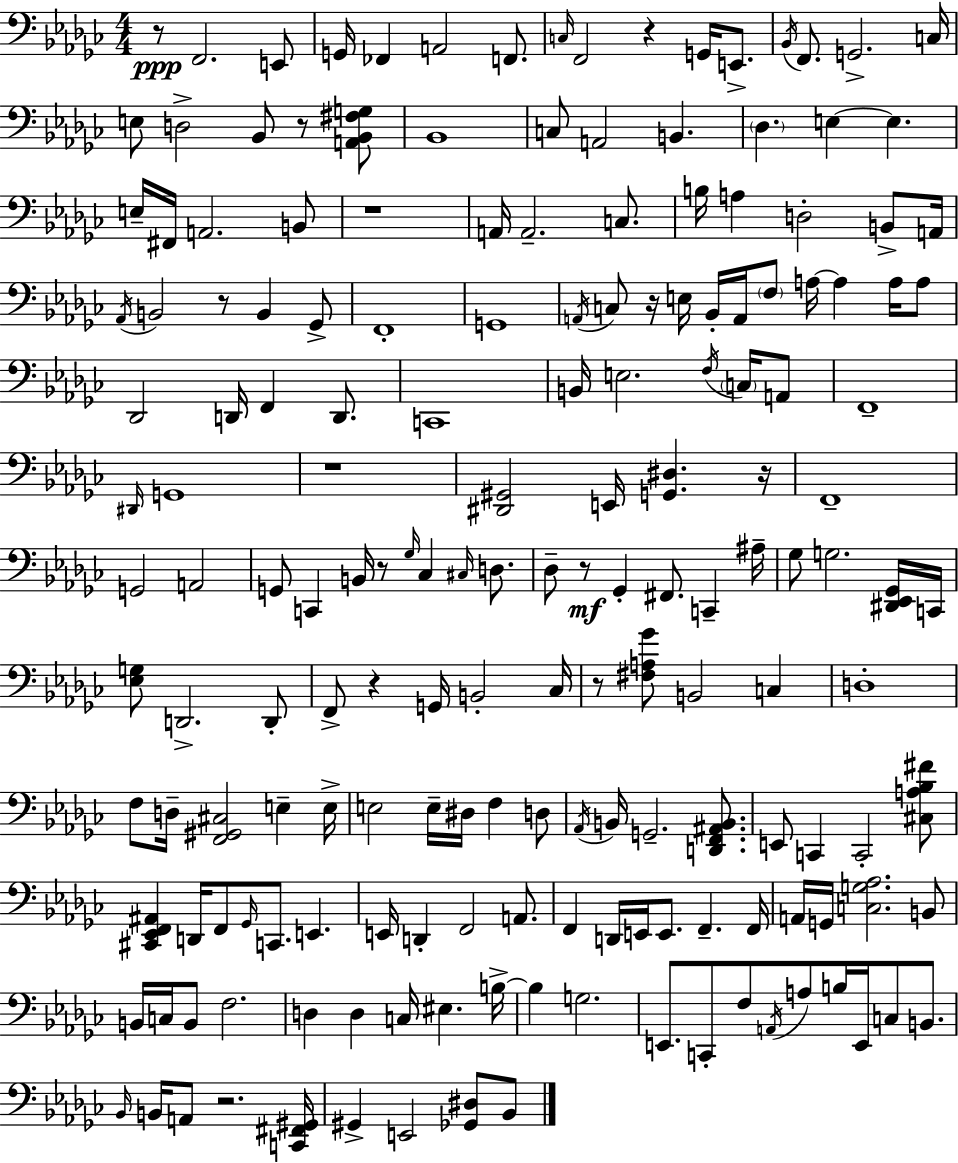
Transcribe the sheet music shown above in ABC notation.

X:1
T:
M:4/4
L:1/8
K:Ebm clef=bass
!ppp!z F,,6 =E,, | =G,,/2 _F,,2 =A,,4 =F,,3/2 | {=C,/2} F,,4 z2 =G,,/2 !accent!=E,,3/2 | {/B,,/2} F,,3/2 !accent!=G,,6 =C,/2 |
=E, !accent!=D,4 B,, z [=A,,B,,^F,=G,] | B,,8 | =C, =A,,4 =B,,3 | D,3 =E,2- =E,3 |
!tenuto!=E,/2 ^F,,/2 =A,,6 =B,, | z8 | =A,,/2 !tenuto!=A,,6 =C,3/2 | =B,/2 =A,2 .=D,4 !accent!=B,, =A,,/2 |
{/A,,/2} =B,,4 z =B,,2 !accent!G,, | .F,,8 | =G,,8 | {/=A,,/2} =C, z/2 =E,/2 .B,,/2 =A,,/2 F, =A,/2- =A,2 =A,/2 =A, |
D,,4 =D,,/2 F,,2 =D,,3/2 | =C,,8 | =B,,/2 =E,6 {/F,/2} =C,/2 =A,, | !tenuto!F,,8 |
{^D,,/2} =G,,8 | z8 | [^D,,^G,,]4 =E,,/2 [=G,,^D,]3 z/2 | !tenuto!F,,8 |
=G,,4 =A,,4 | =G,, =C,,2 =B,,/2 z {_G,/2} _C,2 {^C,/2} =D,3/2 | !tenuto!D, !mf!z .G,,2 ^F,,3/2 !tenuto!=C,,2 !tenuto!^A,/2 | G, =G,6 [^D,,E,,_G,,]/2 =C,,/2 |
[E,=G,] !accent!=D,,6 .=D,, | !accent!F,, z2 =G,,/2 .=B,,4 C,/2 | z [^F,=A,G] =B,,4 =C,2 | .=D,8 |
F, !tenuto!=D,/2 [F,,^G,,^C,]4 !tenuto!=E,2 !accent!=E,/2 | =E,4 !tenuto!=E,/2 ^D,/2 F,2 =D, | {/A,,/2} =B,,/2 !tenuto!=G,,6 [=D,,F,,^A,,=B,,]3/2 | =E,, =C,,2 .=C,,4 [^C,=A,B,^F] |
[^C,,E,,F,,^A,,]2 =D,,/2 F,, {G,,/2} =C,,3/2 =E,,3 | =E,,/2 .=D,,2 F,,4 =A,,3/2 | F,,2 =D,,/2 =E,,/2 =E,,3/2 !tenuto!F,,3 F,,/2 | =A,,/2 =G,,/2 [=C,=G,_A,]6 =B,, |
=B,,/2 =C,/2 =B,, F,6 | =D,2 =D,2 =C,/2 ^E,3 !accent!=B,/2- | =B,2 =G,6 | =E,,3/2 .=C,, F, {/=A,,/2} =A, =B,/2 =E,,/2 =C, =B,,3/2 |
{B,,/2} =B,,/2 =A,, z6 [=C,,^F,,^G,,]/2 | !accent!^G,,2 =E,,4 [_G,,^D,] B,, |]